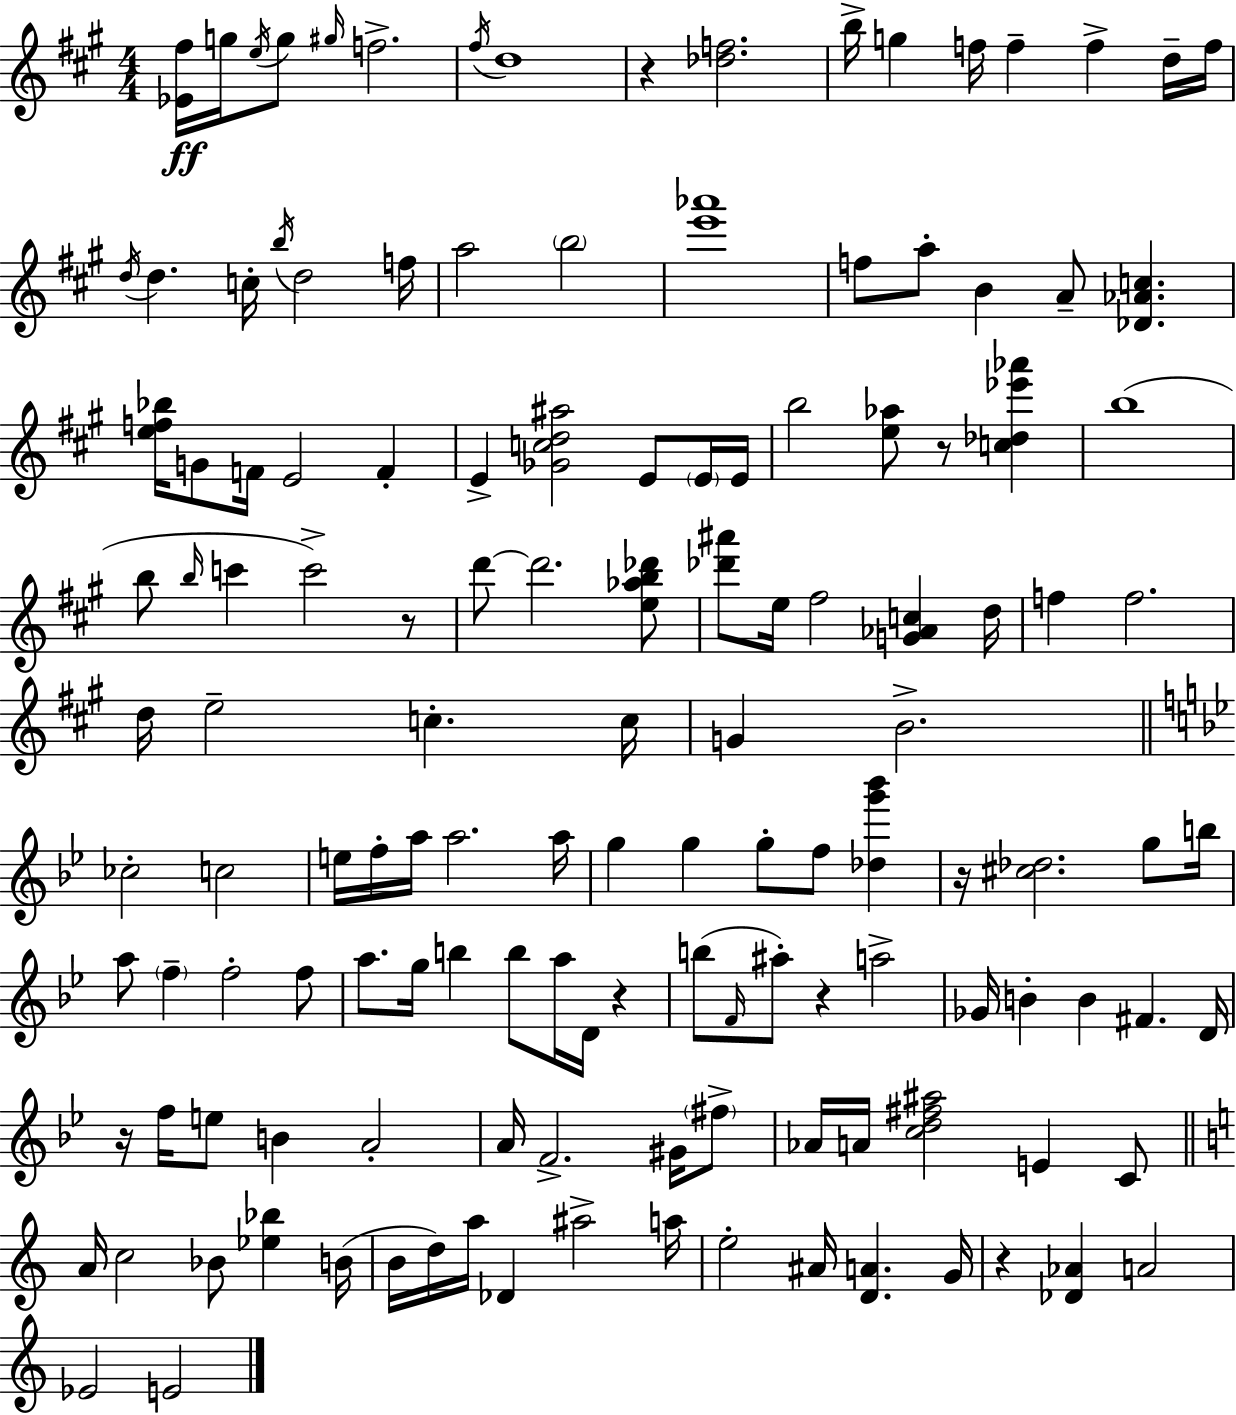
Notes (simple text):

[Eb4,F#5]/s G5/s {E5/s} G5/e {G#5/s} F5/h. {F#5/s} D5/w R/q [Db5,F5]/h. B5/s G5/q F5/s F5/q F5/q D5/s F5/s {D5/s} D5/q. C5/s {B5/s} D5/h F5/s A5/h B5/h [E6,Ab6]/w F5/e A5/e B4/q A4/e [Db4,Ab4,C5]/q. [E5,F5,Bb5]/s G4/e F4/s E4/h F4/q E4/q [Gb4,C5,D5,A#5]/h E4/e E4/s E4/s B5/h [E5,Ab5]/e R/e [C5,Db5,Eb6,Ab6]/q B5/w B5/e {B5/s} C6/q C6/h R/e D6/e D6/h. [E5,Ab5,B5,Db6]/e [Db6,A#6]/e E5/s F#5/h [G4,Ab4,C5]/q D5/s F5/q F5/h. D5/s E5/h C5/q. C5/s G4/q B4/h. Cb5/h C5/h E5/s F5/s A5/s A5/h. A5/s G5/q G5/q G5/e F5/e [Db5,G6,Bb6]/q R/s [C#5,Db5]/h. G5/e B5/s A5/e F5/q F5/h F5/e A5/e. G5/s B5/q B5/e A5/s D4/s R/q B5/e {F4/s} A#5/e R/q A5/h Gb4/s B4/q B4/q F#4/q. D4/s R/s F5/s E5/e B4/q A4/h A4/s F4/h. G#4/s F#5/e Ab4/s A4/s [C5,D5,F#5,A#5]/h E4/q C4/e A4/s C5/h Bb4/e [Eb5,Bb5]/q B4/s B4/s D5/s A5/s Db4/q A#5/h A5/s E5/h A#4/s [D4,A4]/q. G4/s R/q [Db4,Ab4]/q A4/h Eb4/h E4/h